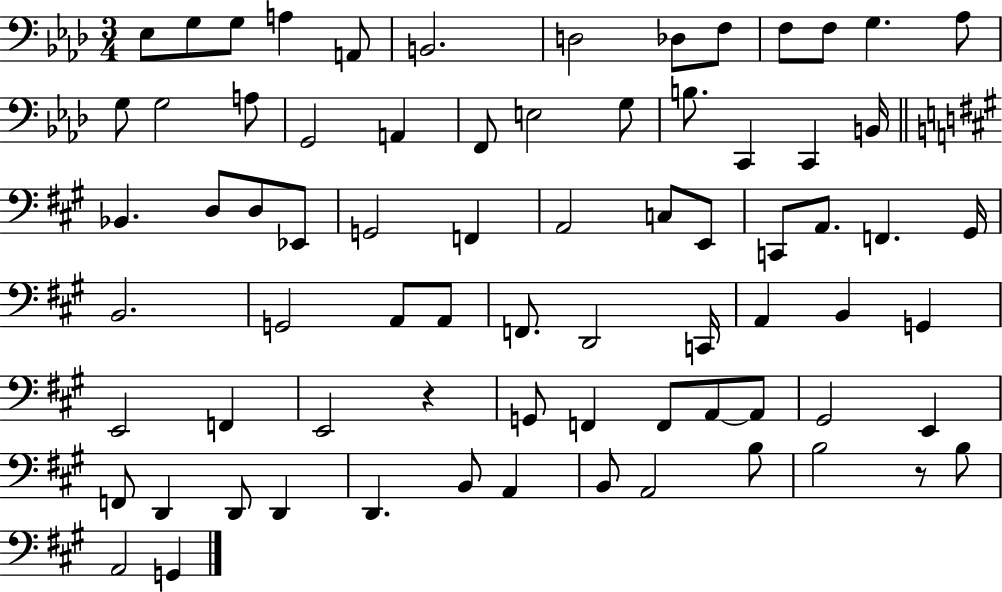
X:1
T:
M:3/4
L:1/8
K:Ab clef=bass
E, G, G, =A,2 =A,, | =B,,6 | =D,4 _D, F, | F, F, G,3 A, |
G, G,4 =A, | G,,4 =A,,2 | F,, =E,4 G, | =B,3/2 C,,2 C,,2 =B,,/2 ||
K:A clef=bass
_B,,3 D, D, _E,, | =G,,4 =F,,2 | A,,4 =C, E,, | =C,, A,,3/2 =F,,3 G,,/2 |
B,,6 | =G,,4 A,, A,, | =F,,3/2 D,,4 =C,,/2 | A,,2 B,,2 =G,,2 |
E,,4 =F,,2 | E,,4 z2 | =G,, =F,,2 =F,, A,,- A,, | G,,4 E,,2 |
=F,, D,,2 D,, D,,2 | D,,3 B,, A,,2 | B,, A,,4 B, | B,4 z B, |
A,,4 =G,,2 |]